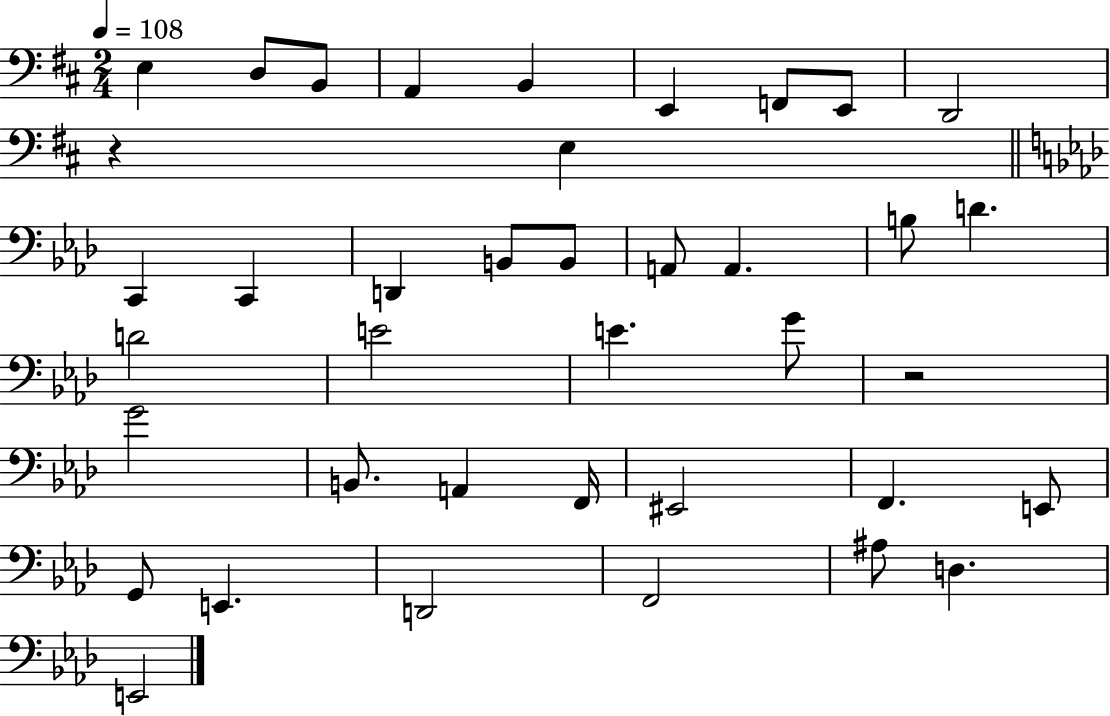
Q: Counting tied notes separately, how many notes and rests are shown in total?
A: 39